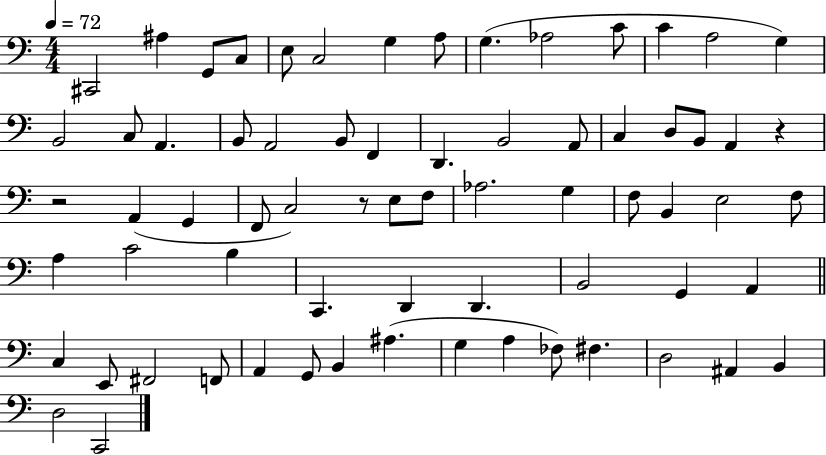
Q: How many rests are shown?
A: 3